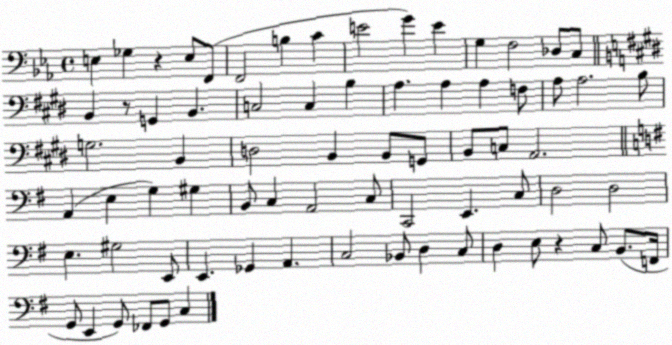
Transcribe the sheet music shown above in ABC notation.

X:1
T:
M:C
L:1/8
K:Eb clef=bass
=E,2 _G,2 z2 =E, (F,, | F,,4 =B,2 C2 | =E4 G2) =E2 | G,2 F,4 _D, C, ||
K:E clef=bass
B,,2 z =G,,2 B,,3 | =C,4 =C,2 B,2 | A,3 A,2 A,2 =F, | A, A,6 B, |
=G,6 B,,2 | =D,4 B,,2 B,, =G,, | B,, =C, A,,6 ||
K:Em clef=bass
(A,,2 E,2 G,2) ^G,2 | B,, C,2 A,,4 C, | C,,4 E,,3 C, | D,4 D,4 |
E,3 ^G,4 E,, | E,,3 _G,,2 A,,3 | C,4 _B,, D,2 C, | D,2 E, z2 C, (B,,3/2 =F,,/2 |
G,, E,,2 G,,) _F,, G,, C,2 |]